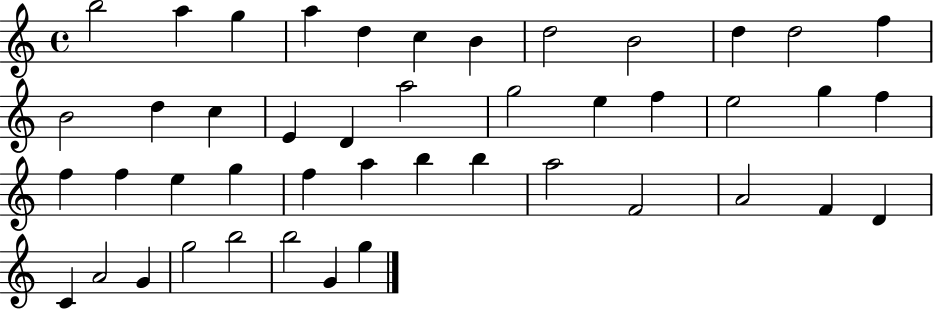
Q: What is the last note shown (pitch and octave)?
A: G5